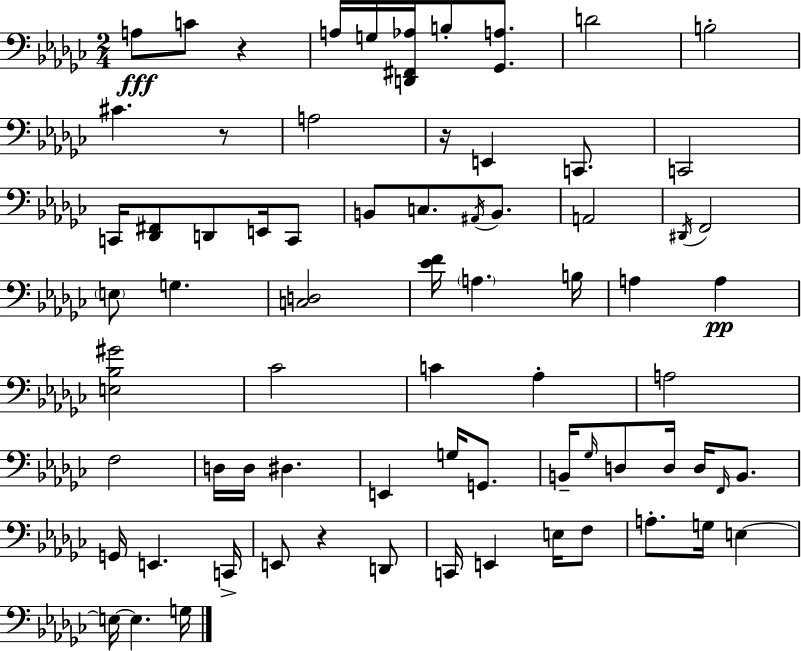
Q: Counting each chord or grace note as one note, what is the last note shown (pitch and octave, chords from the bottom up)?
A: G3